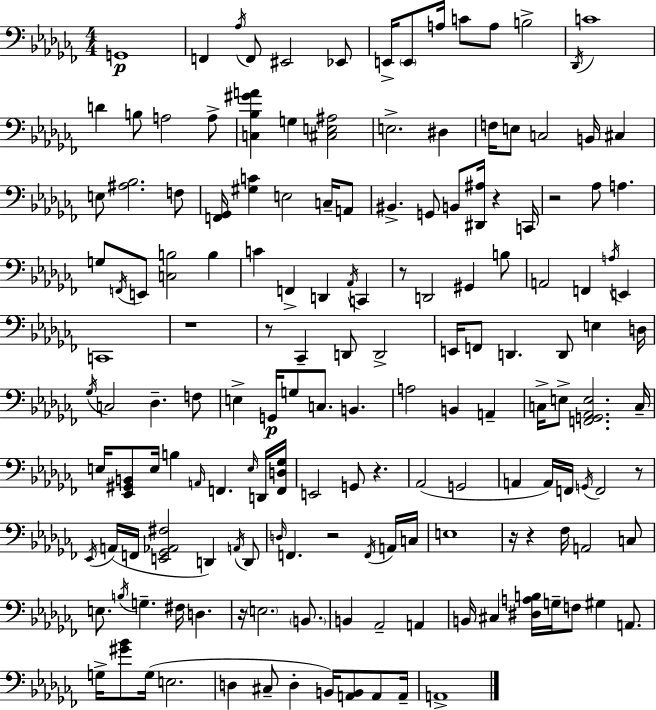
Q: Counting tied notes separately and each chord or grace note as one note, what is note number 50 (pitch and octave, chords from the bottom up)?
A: F2